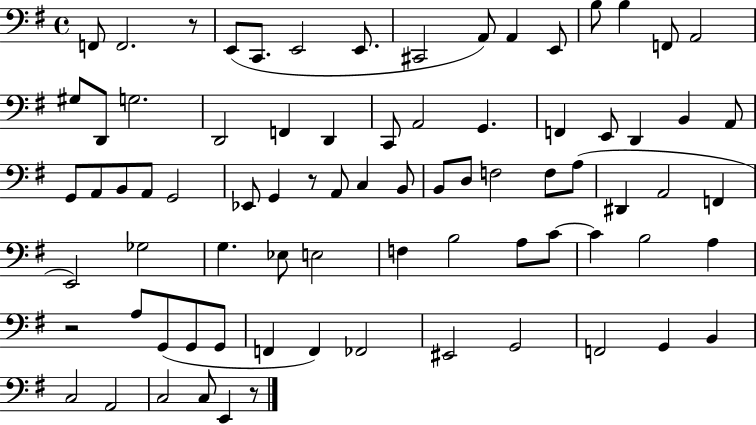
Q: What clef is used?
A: bass